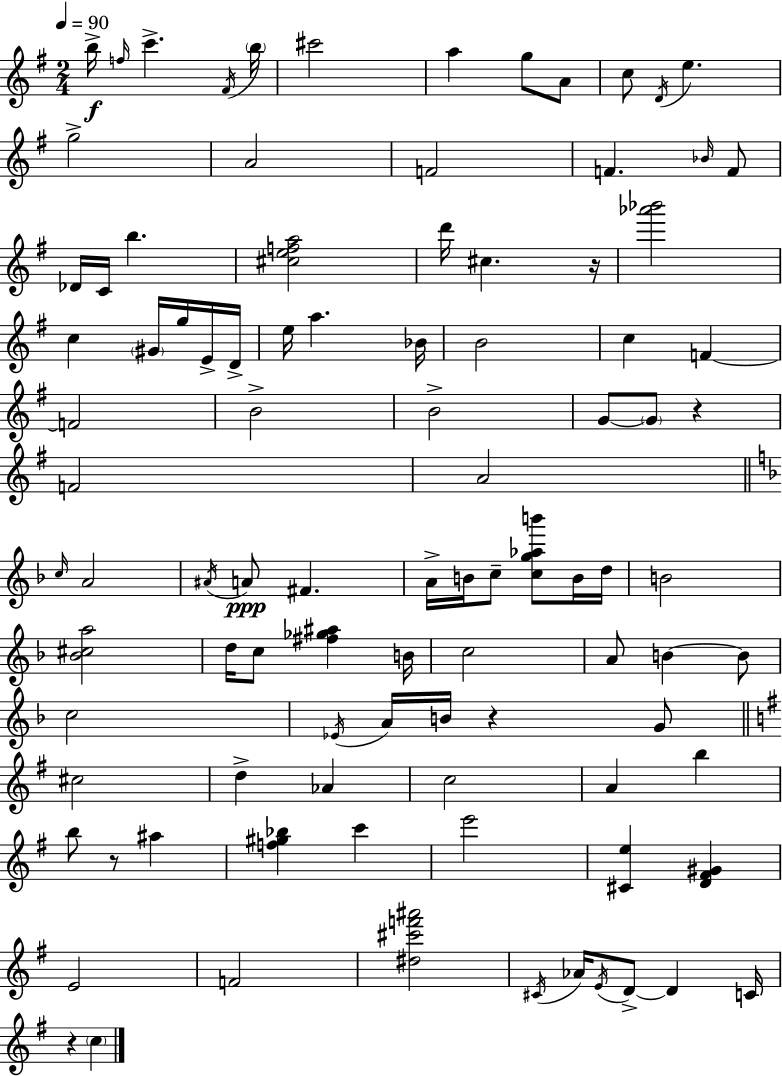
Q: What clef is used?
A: treble